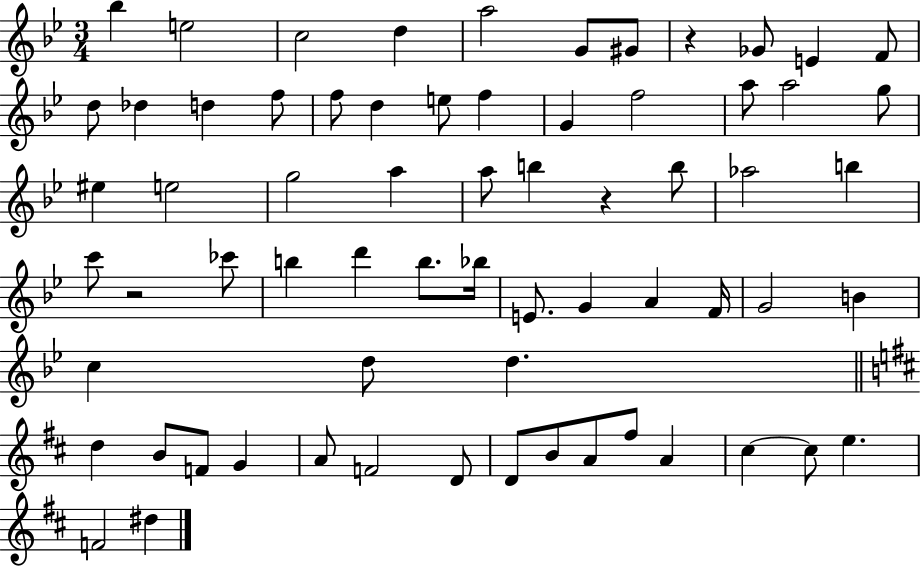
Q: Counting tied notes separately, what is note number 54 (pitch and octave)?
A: D4